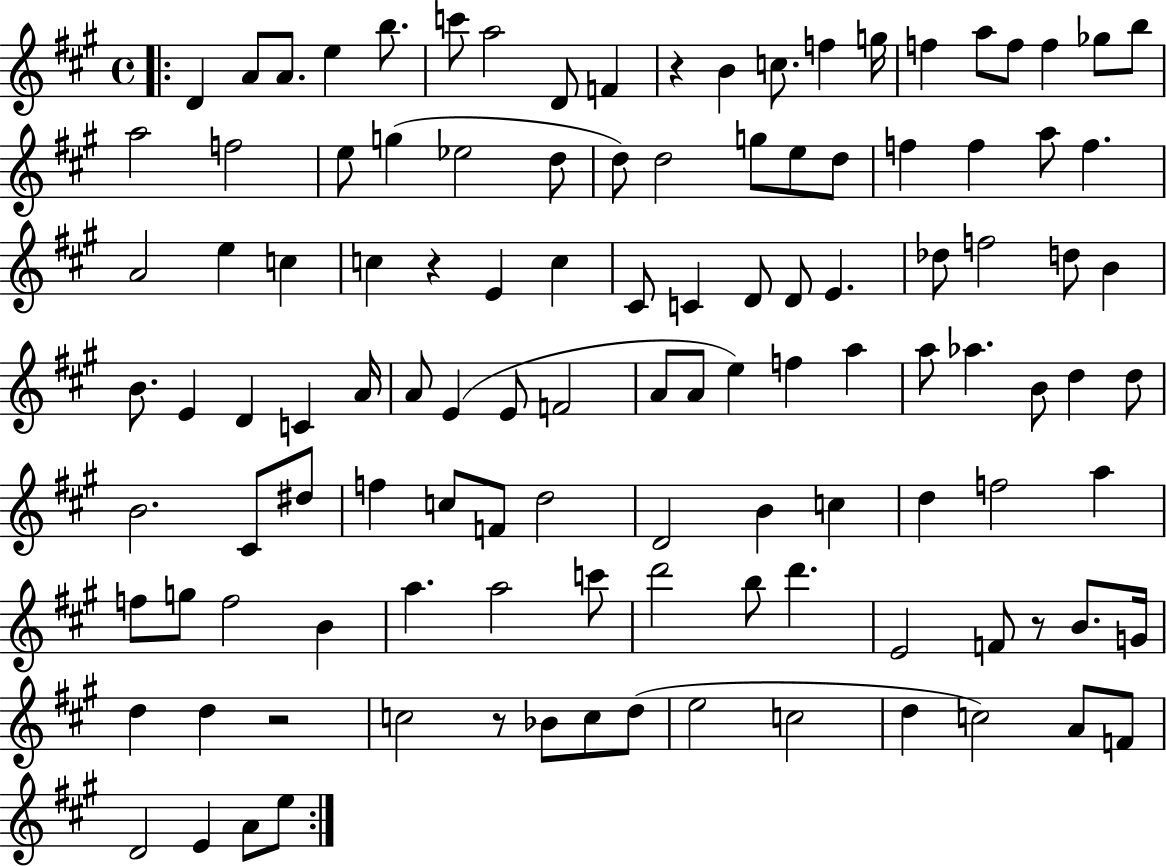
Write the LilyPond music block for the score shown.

{
  \clef treble
  \time 4/4
  \defaultTimeSignature
  \key a \major
  \repeat volta 2 { \bar ".|:" d'4 a'8 a'8. e''4 b''8. | c'''8 a''2 d'8 f'4 | r4 b'4 c''8. f''4 g''16 | f''4 a''8 f''8 f''4 ges''8 b''8 | \break a''2 f''2 | e''8 g''4( ees''2 d''8 | d''8) d''2 g''8 e''8 d''8 | f''4 f''4 a''8 f''4. | \break a'2 e''4 c''4 | c''4 r4 e'4 c''4 | cis'8 c'4 d'8 d'8 e'4. | des''8 f''2 d''8 b'4 | \break b'8. e'4 d'4 c'4 a'16 | a'8 e'4( e'8 f'2 | a'8 a'8 e''4) f''4 a''4 | a''8 aes''4. b'8 d''4 d''8 | \break b'2. cis'8 dis''8 | f''4 c''8 f'8 d''2 | d'2 b'4 c''4 | d''4 f''2 a''4 | \break f''8 g''8 f''2 b'4 | a''4. a''2 c'''8 | d'''2 b''8 d'''4. | e'2 f'8 r8 b'8. g'16 | \break d''4 d''4 r2 | c''2 r8 bes'8 c''8 d''8( | e''2 c''2 | d''4 c''2) a'8 f'8 | \break d'2 e'4 a'8 e''8 | }
}